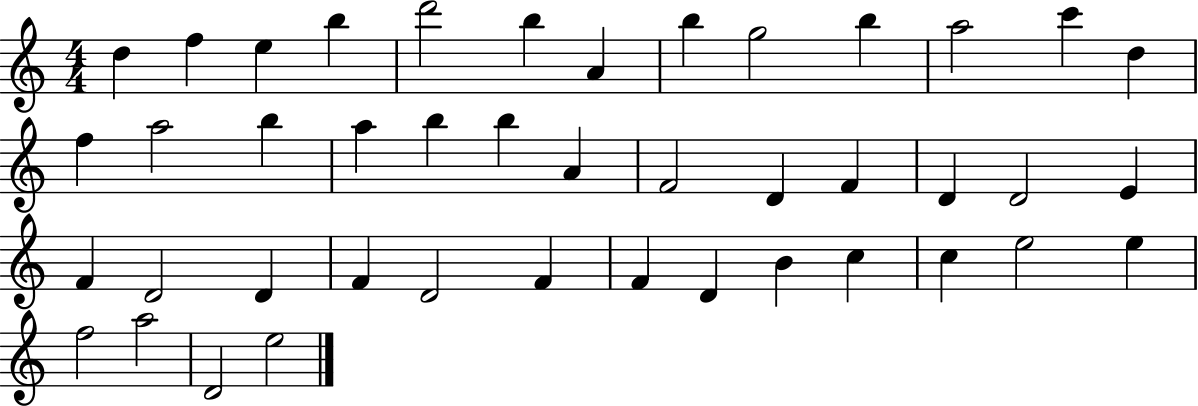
{
  \clef treble
  \numericTimeSignature
  \time 4/4
  \key c \major
  d''4 f''4 e''4 b''4 | d'''2 b''4 a'4 | b''4 g''2 b''4 | a''2 c'''4 d''4 | \break f''4 a''2 b''4 | a''4 b''4 b''4 a'4 | f'2 d'4 f'4 | d'4 d'2 e'4 | \break f'4 d'2 d'4 | f'4 d'2 f'4 | f'4 d'4 b'4 c''4 | c''4 e''2 e''4 | \break f''2 a''2 | d'2 e''2 | \bar "|."
}